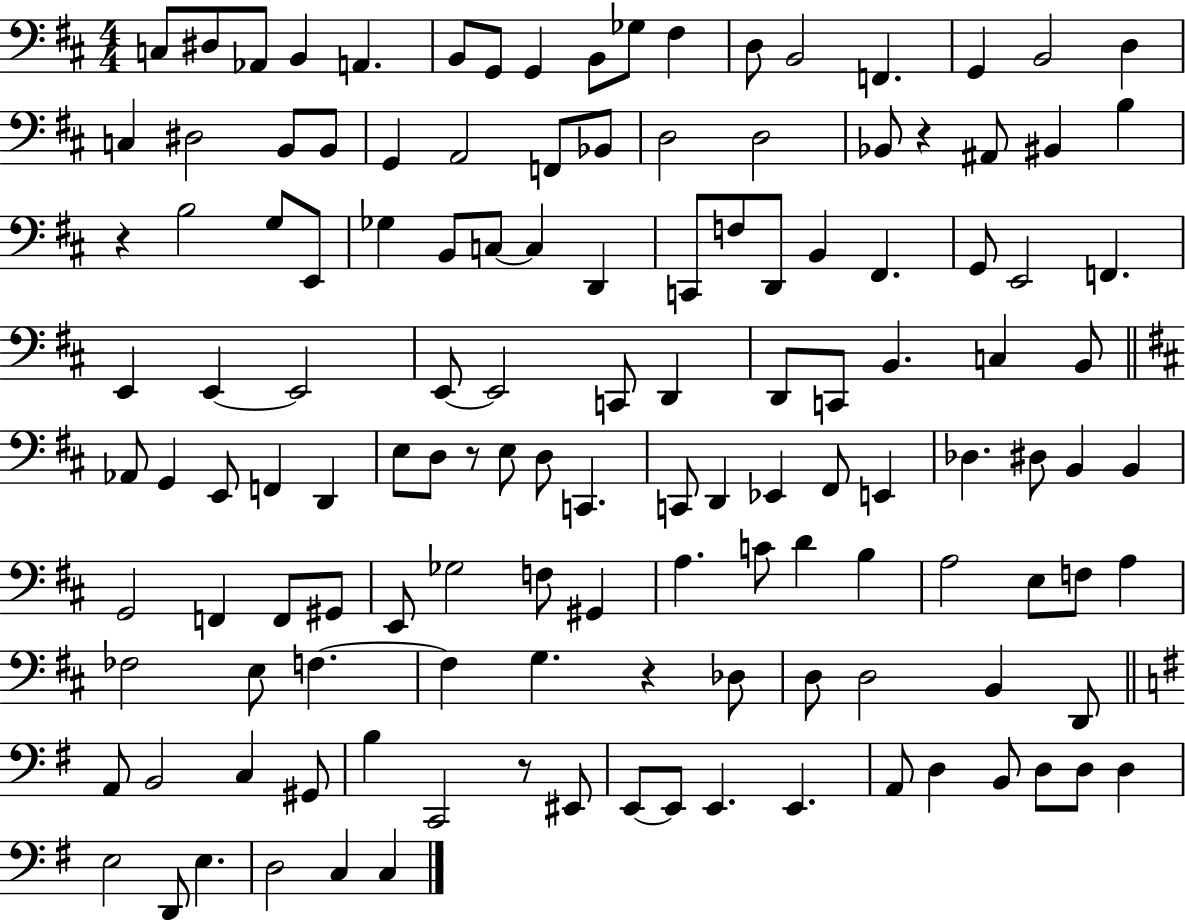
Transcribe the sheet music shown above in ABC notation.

X:1
T:
M:4/4
L:1/8
K:D clef=bass
=C, ^D, _A,, B,,2 =A,,3 | B,, G,, G,,2 B,, _G, F,2 | D, B,,4 =F,,3 | G,,2 B,,4 D,2 |
=C,2 ^D,4 B,, B,, | G,,2 A,,4 =F,, _B,, | D,4 D,4 | _B,, z2 ^A,, ^B,,2 =B,2 |
z2 B,4 G, E,, | _G,2 B,, =C,- =C,2 D,,2 | =C,, =F, D,, B,,2 ^F,,3 | G,, E,,4 =F,,3 |
E,,2 E,,2- E,,4 | E,,- E,,4 =C,, D,,2 | D,, =C,, B,,3 =C,2 B,, ||
K:D clef=bass
_A,, G,,2 E,, =F,,2 D,,2 | E, D, z E, D, =C,,3 | =C,, D,,2 _E,,2 F,, =E,,2 | _D,3 ^D, B,,2 B,,2 |
G,,4 =F,,2 =F,, ^G,, | E,, _G,4 =F, ^G,,2 | A,3 =C D2 B,2 | A,4 E, =F, A,2 |
_F,4 E, =F,3- | =F,2 G,3 z2 _D, | D, D,4 B,,2 D,, ||
K:Em clef=bass
A,, B,,4 C,2 ^G,, | B,2 C,,4 z ^E,, | E,,- E,, E,,3 E,,3 | A,, D,2 B,, D, D, D,2 |
E,4 D,, E,3 | D,4 C,2 C,2 |]